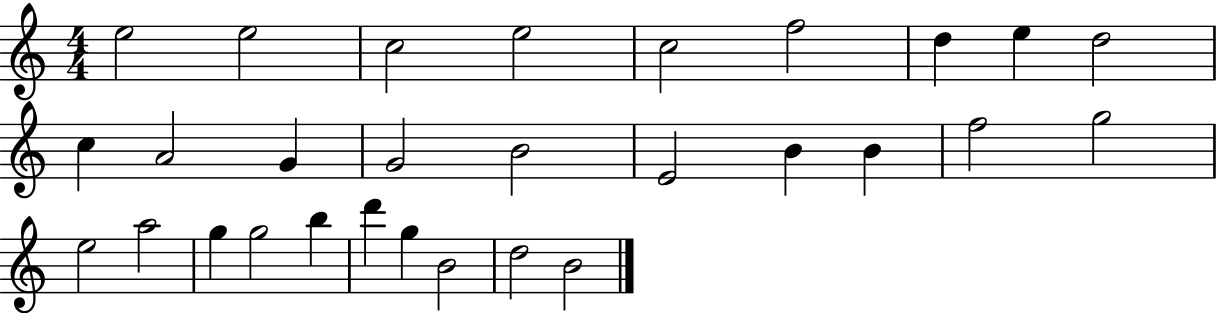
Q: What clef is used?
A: treble